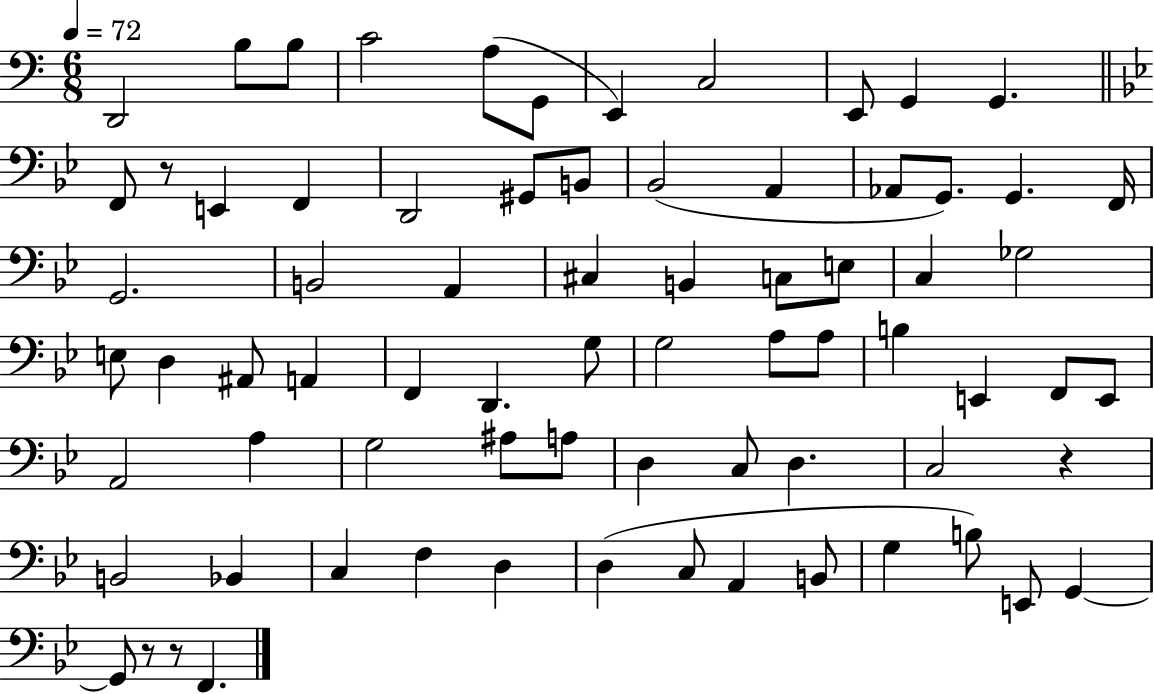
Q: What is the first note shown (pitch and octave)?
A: D2